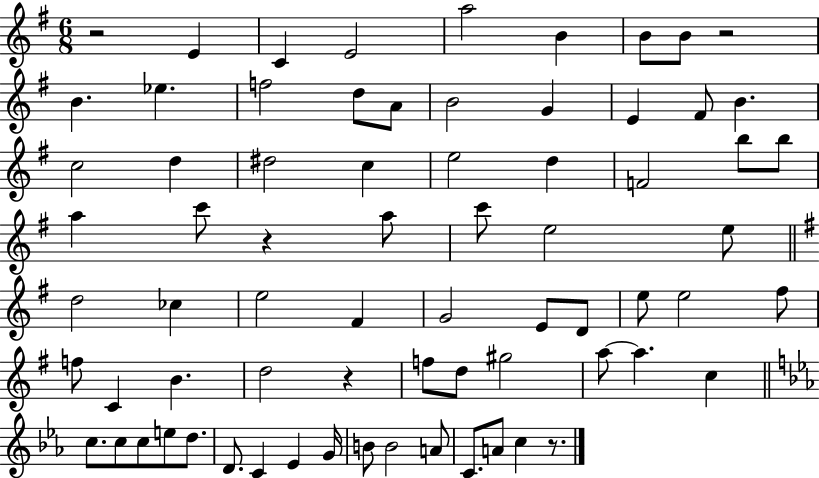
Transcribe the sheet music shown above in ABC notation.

X:1
T:
M:6/8
L:1/8
K:G
z4 E2 | C2 E4 | a4 B2 | B B z4 |
B3 _e3 | =f4 d A | B4 G2 | E2 F B3 |
c4 d2 | ^d4 c2 | e4 d2 | =F4 b b |
a2 c' z2 a | c' e4 e ||
K:G
d4 _c2 | e4 F2 | G4 E D | e e4 f |
=f C2 B3 | d4 z2 | =f d ^g4 | a- a3 c2 ||
K:Cm
c3/2 c c =e d3/2 | D3/2 C2 E2 G/2 | =B =B4 =A | C3/2 =A c2 z3/2 |]